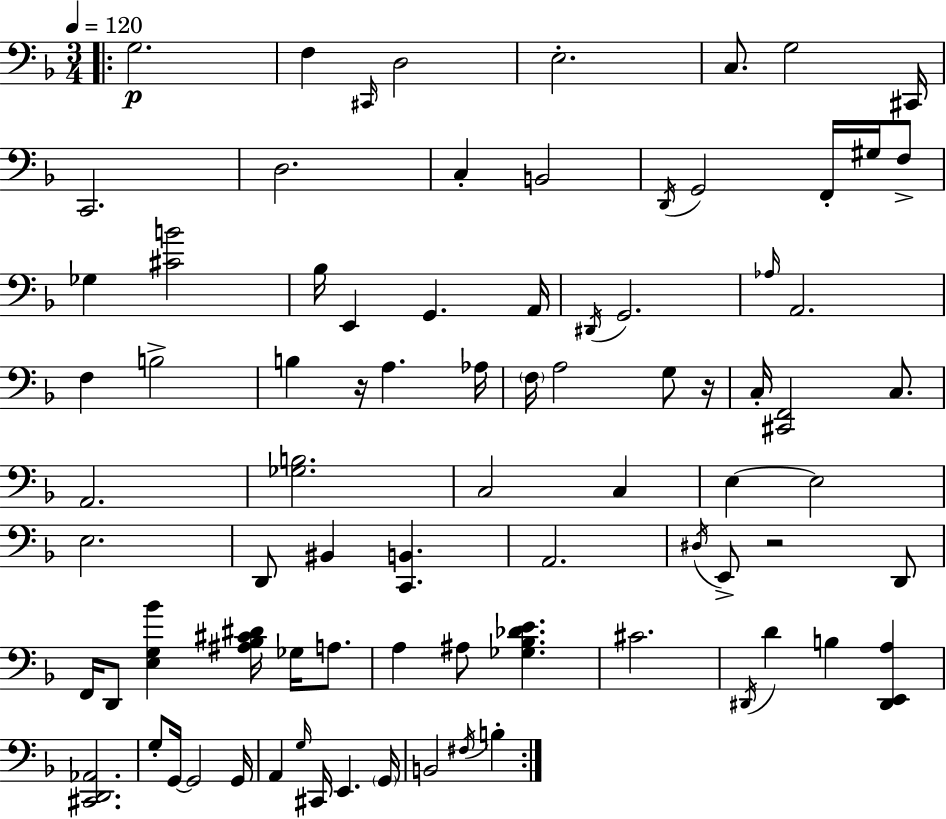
X:1
T:
M:3/4
L:1/8
Q:1/4=120
K:Dm clef=bass
|: !p!G,6 | F,2 {^C,,/2} D,4 | .E,6 | C,3/2 G,4 ^C,,/2 |
C,,6 | D,6 | .C,2 =B,,4 | {/D,,/2} G,,4 .F,,/2 ^G,/2 !accent!F, |
_G,2 [^C=B]4 | B,/2 E,,2 G,,3 A,,/2 | {/^D,,/2} G,,6 | {_A,/2} =A,,6 |
F,2 !accent!=B,4 | =B,2 z/2 A,3 _A,/2 | F,/2 A,4 G, z/2 | .C,/2 [^C,,F,,]4 =C,3/2 |
A,,6 | [_G,=B,]6 | C,4 C,2 | E,2- E,4 |
E,6 | D,, ^B,,2 [C,,=B,,]3 | A,,6 | {/^D,/2} !accent!E,, z4 =D,, |
F,,/2 D,, [E,G,B]2 [^A,B,^C^D]/2 _G,/2 =A,3/2 | A,2 ^A, [_G,B,_DE]3 | ^C6 | {/^D,,/2} =D2 =B,2 [^D,,E,,A,]2 |
[^C,,D,,_A,,]6 | .G, G,,/2- G,,4 G,,/2 | A,,2 {G,/2} ^C,,/2 E,,3 G,,/2 | =B,,4 {/^F,/2} .=B,2 :|